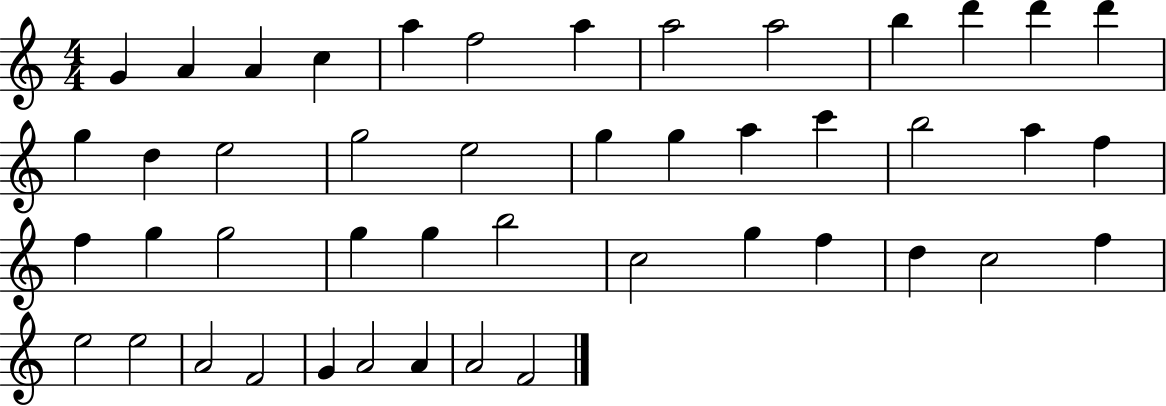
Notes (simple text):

G4/q A4/q A4/q C5/q A5/q F5/h A5/q A5/h A5/h B5/q D6/q D6/q D6/q G5/q D5/q E5/h G5/h E5/h G5/q G5/q A5/q C6/q B5/h A5/q F5/q F5/q G5/q G5/h G5/q G5/q B5/h C5/h G5/q F5/q D5/q C5/h F5/q E5/h E5/h A4/h F4/h G4/q A4/h A4/q A4/h F4/h